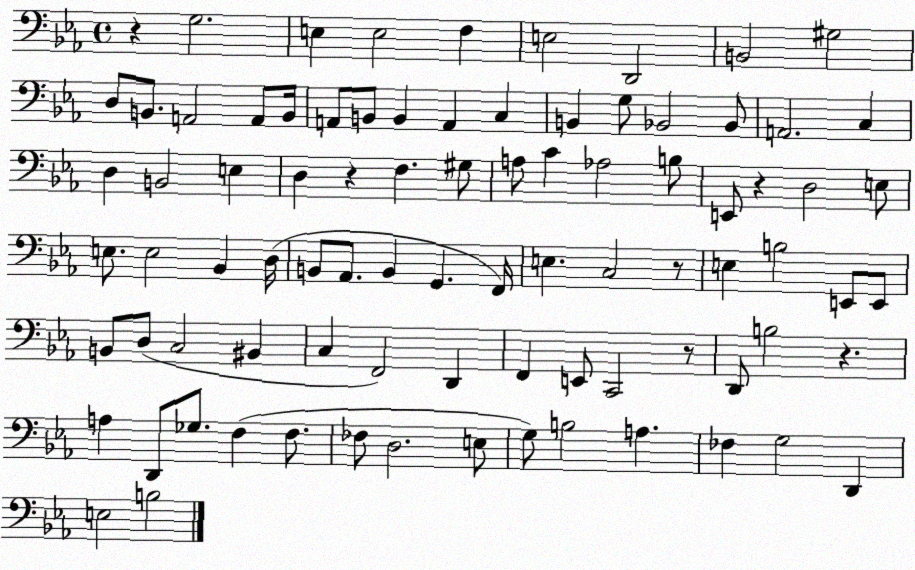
X:1
T:
M:C
L:1/8
K:Eb clef=bass
z2 G,6 | =E,2 =E,4 F,2 | =E,4 D,,4 | =B,,4 ^G,4 |
D, =B,,3/2 =A,,4 =A,, =B,,/2 | =A,, =B,, =B,,2 =A,,2 C,2 | =B,,2 G, _B,,4 _B,, | =A,,6 C,2 |
D,2 =B,,4 =E,2 | D,2 z2 F,3 ^G, | =A, C2 _A,4 =B, | =E,, z2 D,4 =E, |
=E,3/2 =E,4 B,,2 (D,/2 | =B,, A,,3/2 =B,,2 G,,3 F,,/2) | =E,3 C,4 z | =E,2 =B,4 =E,, =E,, |
=B,, (D, C,4 ^B,,2 | C,2 F,,4) D,,2 | F,,2 =E,, C,,4 z | D,, =B,4 z3 |
=A,2 D,, _G,3/2 (F,2 F,3/2 | _F, D,6 =E, | G,) =B,4 =A,3 | _F,2 G,4 D,,2 |
=E,4 =B,4 |]